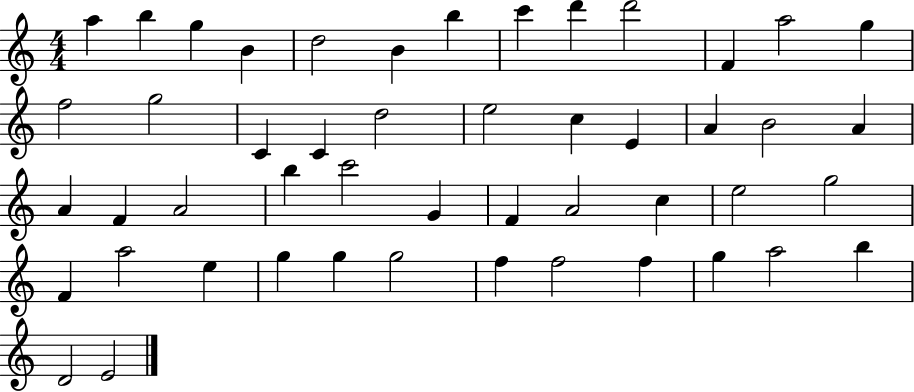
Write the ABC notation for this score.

X:1
T:
M:4/4
L:1/8
K:C
a2 b2 g2 B2 | d4 B2 b2 | c'2 d'2 d'4 | F2 a4 g2 |
f4 g4 | C2 C2 d4 | e4 c2 E2 | A2 B4 A2 |
A2 F2 A4 | b2 c'4 G2 | F2 A4 c2 | e4 g4 |
F2 a4 e2 | g2 g2 g4 | f2 f4 f2 | g2 a4 b2 |
D4 E4 |]